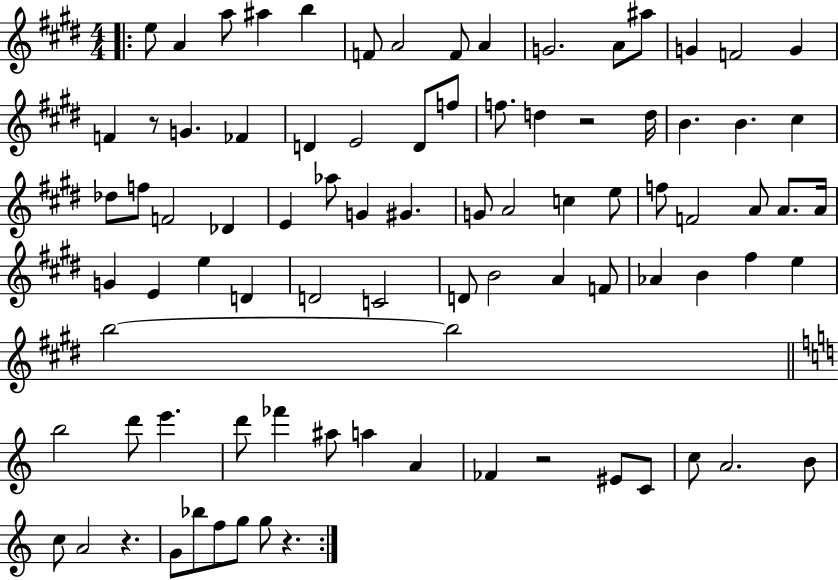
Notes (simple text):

E5/e A4/q A5/e A#5/q B5/q F4/e A4/h F4/e A4/q G4/h. A4/e A#5/e G4/q F4/h G4/q F4/q R/e G4/q. Fb4/q D4/q E4/h D4/e F5/e F5/e. D5/q R/h D5/s B4/q. B4/q. C#5/q Db5/e F5/e F4/h Db4/q E4/q Ab5/e G4/q G#4/q. G4/e A4/h C5/q E5/e F5/e F4/h A4/e A4/e. A4/s G4/q E4/q E5/q D4/q D4/h C4/h D4/e B4/h A4/q F4/e Ab4/q B4/q F#5/q E5/q B5/h B5/h B5/h D6/e E6/q. D6/e Fb6/q A#5/e A5/q A4/q Fb4/q R/h E#4/e C4/e C5/e A4/h. B4/e C5/e A4/h R/q. G4/e Bb5/e F5/e G5/e G5/e R/q.